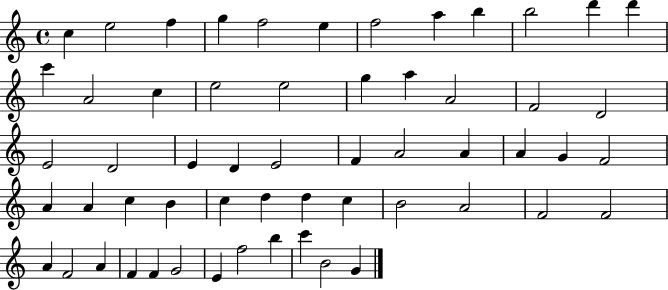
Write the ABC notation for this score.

X:1
T:
M:C
L:1/8
K:C
c2 e4 f2 | g2 f4 e2 | f4 a2 b2 | b4 d'2 d'2 |
c'2 A4 c2 | e4 e4 | g2 a2 A4 | F4 D4 |
E4 D4 | E2 D2 E4 | F2 A4 A2 | A2 G2 F4 |
A2 A2 c2 B2 | c2 d2 d2 c2 | B4 A4 | F4 F4 |
A2 F4 A2 | F2 F2 G4 | E2 f4 b2 | c'2 B4 G2 |]